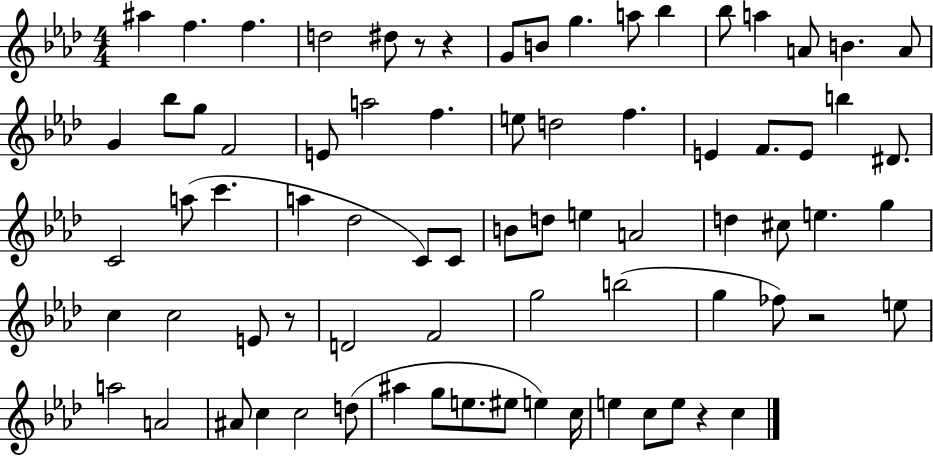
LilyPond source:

{
  \clef treble
  \numericTimeSignature
  \time 4/4
  \key aes \major
  ais''4 f''4. f''4. | d''2 dis''8 r8 r4 | g'8 b'8 g''4. a''8 bes''4 | bes''8 a''4 a'8 b'4. a'8 | \break g'4 bes''8 g''8 f'2 | e'8 a''2 f''4. | e''8 d''2 f''4. | e'4 f'8. e'8 b''4 dis'8. | \break c'2 a''8( c'''4. | a''4 des''2 c'8) c'8 | b'8 d''8 e''4 a'2 | d''4 cis''8 e''4. g''4 | \break c''4 c''2 e'8 r8 | d'2 f'2 | g''2 b''2( | g''4 fes''8) r2 e''8 | \break a''2 a'2 | ais'8 c''4 c''2 d''8( | ais''4 g''8 e''8. eis''8 e''4) c''16 | e''4 c''8 e''8 r4 c''4 | \break \bar "|."
}